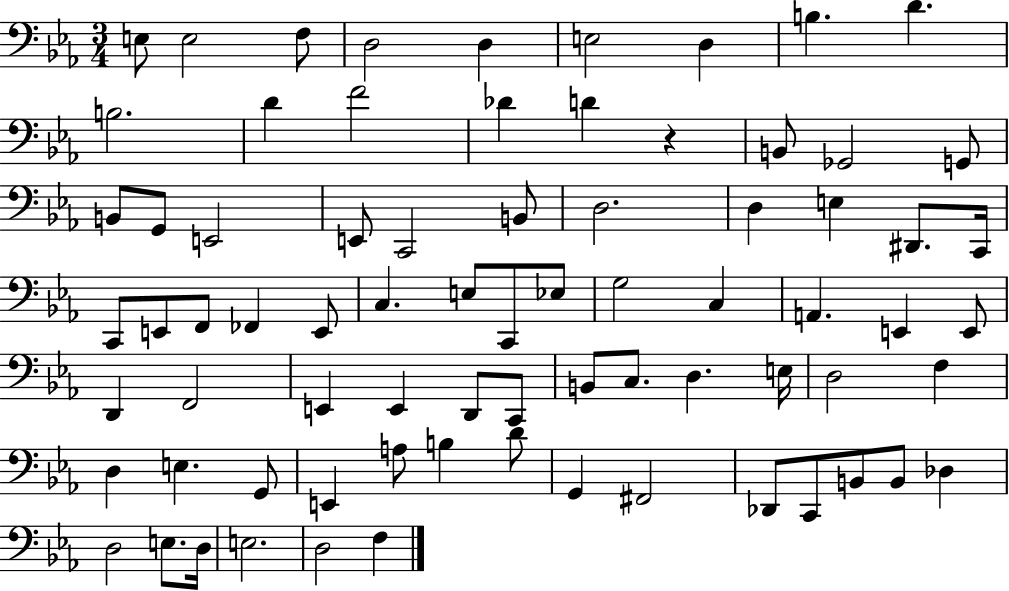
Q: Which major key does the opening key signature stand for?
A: Eb major